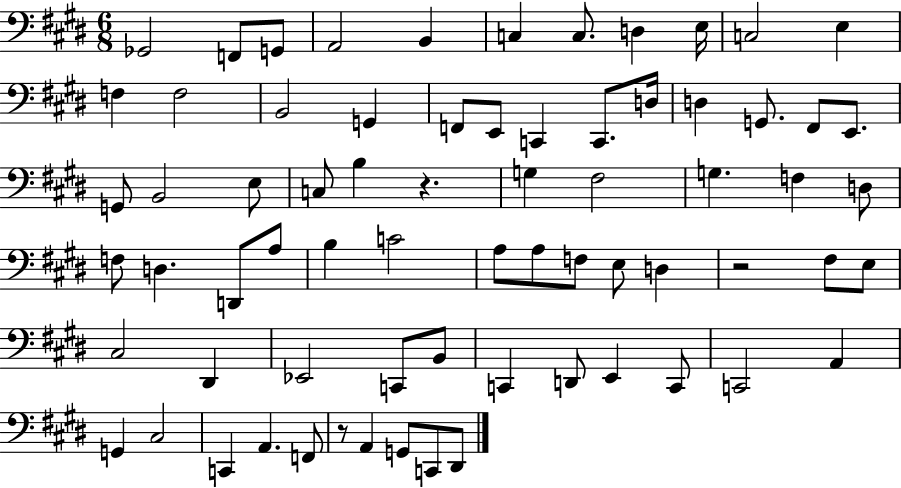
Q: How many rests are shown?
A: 3